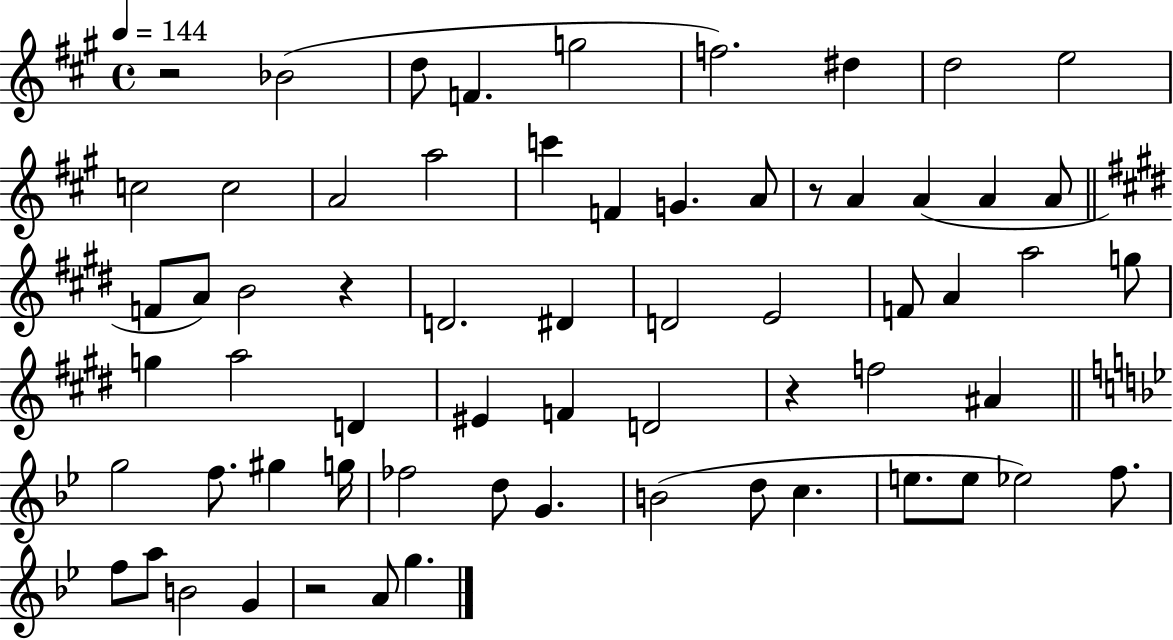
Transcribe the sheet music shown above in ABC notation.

X:1
T:
M:C
L:1/8
Q:1/4=144
K:A
z4 (_B4 | d =F3 =g4 | =f6) ^d2 | d4 e4 |
=c4 =c4 | A4 a4 | =c'2 =F2 =G3 A | z A2 (A2 A2 A ||
K:E
=F A) B4 z2 | =D6 ^D2 | =D4 E4 | =F A2 a4 =g |
=g2 a4 =D2 | ^E2 =F2 =D4 | z2 =f4 ^A2 ||
K:Gm
g4 f3/2 ^g2 =g/2 | _f4 d G3 | (=B4 d c3 | =e3/2 =e _e4) f3/2 |
f a =B4 G2 | z4 A g3 |]